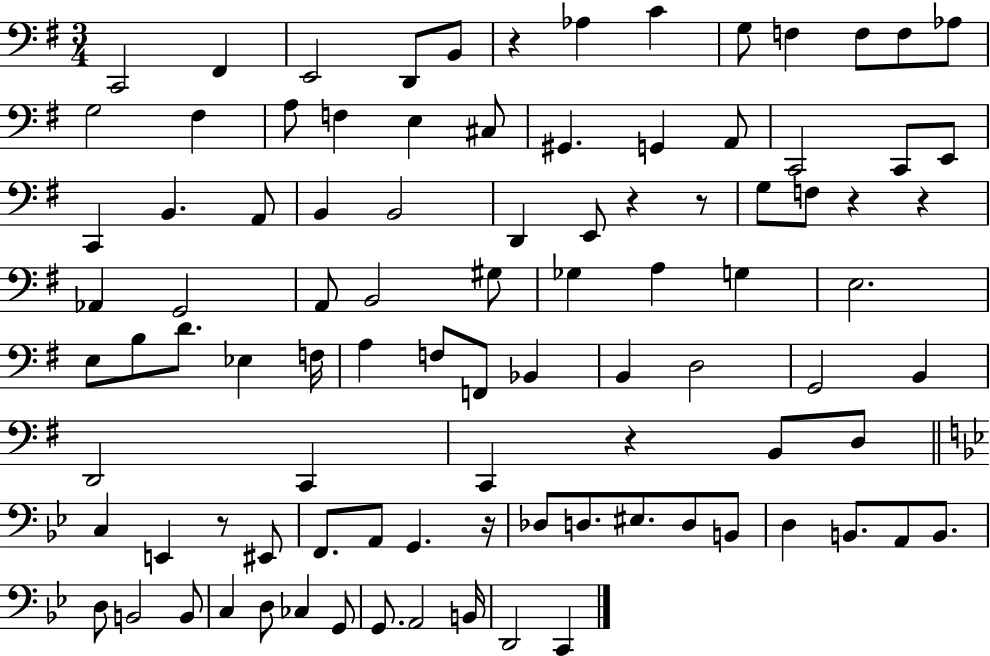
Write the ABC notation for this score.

X:1
T:
M:3/4
L:1/8
K:G clef=bass
C,,4 F,,2 | E,,4 D,, B,, | z2 _A,2 C2 | G, =F,2 =F, =F, _A, |
G,4 F,2 | A, =F,2 E,2 ^C, | ^G,,3 =G,,2 A,, | C,,4 C,, E,, |
C,,2 B,,3 A,, | B,,2 B,,4 | D,,2 E,, z2 z | G, =F, z2 z2 |
_A,,2 G,,4 | A,, B,,4 ^G, | _G,2 A,2 =G,2 | E,6 |
E, B, D3/2 _E,2 =F,/2 | A,2 =F, =F,, _B,,2 | B,,2 D,4 | G,,4 B,,2 |
D,,4 C,,2 | C,,2 z2 B,, D, ||
K:Bb clef=bass
C,2 =E,,2 z ^E,, | F,,3/2 A,, G,,3 z/2 | _D, =D,3/2 ^E,3/2 =D, =B,, | D,2 =B,,3/2 A,, =B,,3/2 |
D, =B,,4 =B,, | C,2 D, _C,2 G,, | G,,3/2 A,,4 =B,,/2 | D,,4 C,,2 |]